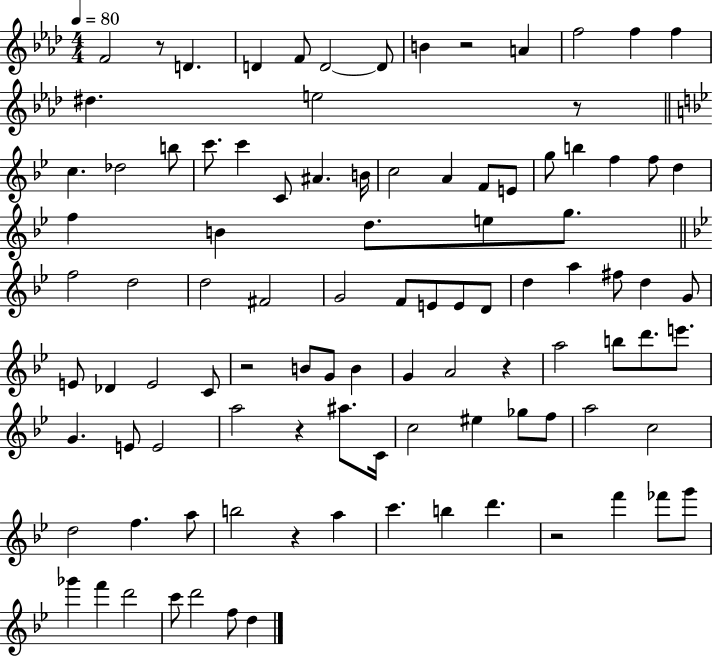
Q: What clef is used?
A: treble